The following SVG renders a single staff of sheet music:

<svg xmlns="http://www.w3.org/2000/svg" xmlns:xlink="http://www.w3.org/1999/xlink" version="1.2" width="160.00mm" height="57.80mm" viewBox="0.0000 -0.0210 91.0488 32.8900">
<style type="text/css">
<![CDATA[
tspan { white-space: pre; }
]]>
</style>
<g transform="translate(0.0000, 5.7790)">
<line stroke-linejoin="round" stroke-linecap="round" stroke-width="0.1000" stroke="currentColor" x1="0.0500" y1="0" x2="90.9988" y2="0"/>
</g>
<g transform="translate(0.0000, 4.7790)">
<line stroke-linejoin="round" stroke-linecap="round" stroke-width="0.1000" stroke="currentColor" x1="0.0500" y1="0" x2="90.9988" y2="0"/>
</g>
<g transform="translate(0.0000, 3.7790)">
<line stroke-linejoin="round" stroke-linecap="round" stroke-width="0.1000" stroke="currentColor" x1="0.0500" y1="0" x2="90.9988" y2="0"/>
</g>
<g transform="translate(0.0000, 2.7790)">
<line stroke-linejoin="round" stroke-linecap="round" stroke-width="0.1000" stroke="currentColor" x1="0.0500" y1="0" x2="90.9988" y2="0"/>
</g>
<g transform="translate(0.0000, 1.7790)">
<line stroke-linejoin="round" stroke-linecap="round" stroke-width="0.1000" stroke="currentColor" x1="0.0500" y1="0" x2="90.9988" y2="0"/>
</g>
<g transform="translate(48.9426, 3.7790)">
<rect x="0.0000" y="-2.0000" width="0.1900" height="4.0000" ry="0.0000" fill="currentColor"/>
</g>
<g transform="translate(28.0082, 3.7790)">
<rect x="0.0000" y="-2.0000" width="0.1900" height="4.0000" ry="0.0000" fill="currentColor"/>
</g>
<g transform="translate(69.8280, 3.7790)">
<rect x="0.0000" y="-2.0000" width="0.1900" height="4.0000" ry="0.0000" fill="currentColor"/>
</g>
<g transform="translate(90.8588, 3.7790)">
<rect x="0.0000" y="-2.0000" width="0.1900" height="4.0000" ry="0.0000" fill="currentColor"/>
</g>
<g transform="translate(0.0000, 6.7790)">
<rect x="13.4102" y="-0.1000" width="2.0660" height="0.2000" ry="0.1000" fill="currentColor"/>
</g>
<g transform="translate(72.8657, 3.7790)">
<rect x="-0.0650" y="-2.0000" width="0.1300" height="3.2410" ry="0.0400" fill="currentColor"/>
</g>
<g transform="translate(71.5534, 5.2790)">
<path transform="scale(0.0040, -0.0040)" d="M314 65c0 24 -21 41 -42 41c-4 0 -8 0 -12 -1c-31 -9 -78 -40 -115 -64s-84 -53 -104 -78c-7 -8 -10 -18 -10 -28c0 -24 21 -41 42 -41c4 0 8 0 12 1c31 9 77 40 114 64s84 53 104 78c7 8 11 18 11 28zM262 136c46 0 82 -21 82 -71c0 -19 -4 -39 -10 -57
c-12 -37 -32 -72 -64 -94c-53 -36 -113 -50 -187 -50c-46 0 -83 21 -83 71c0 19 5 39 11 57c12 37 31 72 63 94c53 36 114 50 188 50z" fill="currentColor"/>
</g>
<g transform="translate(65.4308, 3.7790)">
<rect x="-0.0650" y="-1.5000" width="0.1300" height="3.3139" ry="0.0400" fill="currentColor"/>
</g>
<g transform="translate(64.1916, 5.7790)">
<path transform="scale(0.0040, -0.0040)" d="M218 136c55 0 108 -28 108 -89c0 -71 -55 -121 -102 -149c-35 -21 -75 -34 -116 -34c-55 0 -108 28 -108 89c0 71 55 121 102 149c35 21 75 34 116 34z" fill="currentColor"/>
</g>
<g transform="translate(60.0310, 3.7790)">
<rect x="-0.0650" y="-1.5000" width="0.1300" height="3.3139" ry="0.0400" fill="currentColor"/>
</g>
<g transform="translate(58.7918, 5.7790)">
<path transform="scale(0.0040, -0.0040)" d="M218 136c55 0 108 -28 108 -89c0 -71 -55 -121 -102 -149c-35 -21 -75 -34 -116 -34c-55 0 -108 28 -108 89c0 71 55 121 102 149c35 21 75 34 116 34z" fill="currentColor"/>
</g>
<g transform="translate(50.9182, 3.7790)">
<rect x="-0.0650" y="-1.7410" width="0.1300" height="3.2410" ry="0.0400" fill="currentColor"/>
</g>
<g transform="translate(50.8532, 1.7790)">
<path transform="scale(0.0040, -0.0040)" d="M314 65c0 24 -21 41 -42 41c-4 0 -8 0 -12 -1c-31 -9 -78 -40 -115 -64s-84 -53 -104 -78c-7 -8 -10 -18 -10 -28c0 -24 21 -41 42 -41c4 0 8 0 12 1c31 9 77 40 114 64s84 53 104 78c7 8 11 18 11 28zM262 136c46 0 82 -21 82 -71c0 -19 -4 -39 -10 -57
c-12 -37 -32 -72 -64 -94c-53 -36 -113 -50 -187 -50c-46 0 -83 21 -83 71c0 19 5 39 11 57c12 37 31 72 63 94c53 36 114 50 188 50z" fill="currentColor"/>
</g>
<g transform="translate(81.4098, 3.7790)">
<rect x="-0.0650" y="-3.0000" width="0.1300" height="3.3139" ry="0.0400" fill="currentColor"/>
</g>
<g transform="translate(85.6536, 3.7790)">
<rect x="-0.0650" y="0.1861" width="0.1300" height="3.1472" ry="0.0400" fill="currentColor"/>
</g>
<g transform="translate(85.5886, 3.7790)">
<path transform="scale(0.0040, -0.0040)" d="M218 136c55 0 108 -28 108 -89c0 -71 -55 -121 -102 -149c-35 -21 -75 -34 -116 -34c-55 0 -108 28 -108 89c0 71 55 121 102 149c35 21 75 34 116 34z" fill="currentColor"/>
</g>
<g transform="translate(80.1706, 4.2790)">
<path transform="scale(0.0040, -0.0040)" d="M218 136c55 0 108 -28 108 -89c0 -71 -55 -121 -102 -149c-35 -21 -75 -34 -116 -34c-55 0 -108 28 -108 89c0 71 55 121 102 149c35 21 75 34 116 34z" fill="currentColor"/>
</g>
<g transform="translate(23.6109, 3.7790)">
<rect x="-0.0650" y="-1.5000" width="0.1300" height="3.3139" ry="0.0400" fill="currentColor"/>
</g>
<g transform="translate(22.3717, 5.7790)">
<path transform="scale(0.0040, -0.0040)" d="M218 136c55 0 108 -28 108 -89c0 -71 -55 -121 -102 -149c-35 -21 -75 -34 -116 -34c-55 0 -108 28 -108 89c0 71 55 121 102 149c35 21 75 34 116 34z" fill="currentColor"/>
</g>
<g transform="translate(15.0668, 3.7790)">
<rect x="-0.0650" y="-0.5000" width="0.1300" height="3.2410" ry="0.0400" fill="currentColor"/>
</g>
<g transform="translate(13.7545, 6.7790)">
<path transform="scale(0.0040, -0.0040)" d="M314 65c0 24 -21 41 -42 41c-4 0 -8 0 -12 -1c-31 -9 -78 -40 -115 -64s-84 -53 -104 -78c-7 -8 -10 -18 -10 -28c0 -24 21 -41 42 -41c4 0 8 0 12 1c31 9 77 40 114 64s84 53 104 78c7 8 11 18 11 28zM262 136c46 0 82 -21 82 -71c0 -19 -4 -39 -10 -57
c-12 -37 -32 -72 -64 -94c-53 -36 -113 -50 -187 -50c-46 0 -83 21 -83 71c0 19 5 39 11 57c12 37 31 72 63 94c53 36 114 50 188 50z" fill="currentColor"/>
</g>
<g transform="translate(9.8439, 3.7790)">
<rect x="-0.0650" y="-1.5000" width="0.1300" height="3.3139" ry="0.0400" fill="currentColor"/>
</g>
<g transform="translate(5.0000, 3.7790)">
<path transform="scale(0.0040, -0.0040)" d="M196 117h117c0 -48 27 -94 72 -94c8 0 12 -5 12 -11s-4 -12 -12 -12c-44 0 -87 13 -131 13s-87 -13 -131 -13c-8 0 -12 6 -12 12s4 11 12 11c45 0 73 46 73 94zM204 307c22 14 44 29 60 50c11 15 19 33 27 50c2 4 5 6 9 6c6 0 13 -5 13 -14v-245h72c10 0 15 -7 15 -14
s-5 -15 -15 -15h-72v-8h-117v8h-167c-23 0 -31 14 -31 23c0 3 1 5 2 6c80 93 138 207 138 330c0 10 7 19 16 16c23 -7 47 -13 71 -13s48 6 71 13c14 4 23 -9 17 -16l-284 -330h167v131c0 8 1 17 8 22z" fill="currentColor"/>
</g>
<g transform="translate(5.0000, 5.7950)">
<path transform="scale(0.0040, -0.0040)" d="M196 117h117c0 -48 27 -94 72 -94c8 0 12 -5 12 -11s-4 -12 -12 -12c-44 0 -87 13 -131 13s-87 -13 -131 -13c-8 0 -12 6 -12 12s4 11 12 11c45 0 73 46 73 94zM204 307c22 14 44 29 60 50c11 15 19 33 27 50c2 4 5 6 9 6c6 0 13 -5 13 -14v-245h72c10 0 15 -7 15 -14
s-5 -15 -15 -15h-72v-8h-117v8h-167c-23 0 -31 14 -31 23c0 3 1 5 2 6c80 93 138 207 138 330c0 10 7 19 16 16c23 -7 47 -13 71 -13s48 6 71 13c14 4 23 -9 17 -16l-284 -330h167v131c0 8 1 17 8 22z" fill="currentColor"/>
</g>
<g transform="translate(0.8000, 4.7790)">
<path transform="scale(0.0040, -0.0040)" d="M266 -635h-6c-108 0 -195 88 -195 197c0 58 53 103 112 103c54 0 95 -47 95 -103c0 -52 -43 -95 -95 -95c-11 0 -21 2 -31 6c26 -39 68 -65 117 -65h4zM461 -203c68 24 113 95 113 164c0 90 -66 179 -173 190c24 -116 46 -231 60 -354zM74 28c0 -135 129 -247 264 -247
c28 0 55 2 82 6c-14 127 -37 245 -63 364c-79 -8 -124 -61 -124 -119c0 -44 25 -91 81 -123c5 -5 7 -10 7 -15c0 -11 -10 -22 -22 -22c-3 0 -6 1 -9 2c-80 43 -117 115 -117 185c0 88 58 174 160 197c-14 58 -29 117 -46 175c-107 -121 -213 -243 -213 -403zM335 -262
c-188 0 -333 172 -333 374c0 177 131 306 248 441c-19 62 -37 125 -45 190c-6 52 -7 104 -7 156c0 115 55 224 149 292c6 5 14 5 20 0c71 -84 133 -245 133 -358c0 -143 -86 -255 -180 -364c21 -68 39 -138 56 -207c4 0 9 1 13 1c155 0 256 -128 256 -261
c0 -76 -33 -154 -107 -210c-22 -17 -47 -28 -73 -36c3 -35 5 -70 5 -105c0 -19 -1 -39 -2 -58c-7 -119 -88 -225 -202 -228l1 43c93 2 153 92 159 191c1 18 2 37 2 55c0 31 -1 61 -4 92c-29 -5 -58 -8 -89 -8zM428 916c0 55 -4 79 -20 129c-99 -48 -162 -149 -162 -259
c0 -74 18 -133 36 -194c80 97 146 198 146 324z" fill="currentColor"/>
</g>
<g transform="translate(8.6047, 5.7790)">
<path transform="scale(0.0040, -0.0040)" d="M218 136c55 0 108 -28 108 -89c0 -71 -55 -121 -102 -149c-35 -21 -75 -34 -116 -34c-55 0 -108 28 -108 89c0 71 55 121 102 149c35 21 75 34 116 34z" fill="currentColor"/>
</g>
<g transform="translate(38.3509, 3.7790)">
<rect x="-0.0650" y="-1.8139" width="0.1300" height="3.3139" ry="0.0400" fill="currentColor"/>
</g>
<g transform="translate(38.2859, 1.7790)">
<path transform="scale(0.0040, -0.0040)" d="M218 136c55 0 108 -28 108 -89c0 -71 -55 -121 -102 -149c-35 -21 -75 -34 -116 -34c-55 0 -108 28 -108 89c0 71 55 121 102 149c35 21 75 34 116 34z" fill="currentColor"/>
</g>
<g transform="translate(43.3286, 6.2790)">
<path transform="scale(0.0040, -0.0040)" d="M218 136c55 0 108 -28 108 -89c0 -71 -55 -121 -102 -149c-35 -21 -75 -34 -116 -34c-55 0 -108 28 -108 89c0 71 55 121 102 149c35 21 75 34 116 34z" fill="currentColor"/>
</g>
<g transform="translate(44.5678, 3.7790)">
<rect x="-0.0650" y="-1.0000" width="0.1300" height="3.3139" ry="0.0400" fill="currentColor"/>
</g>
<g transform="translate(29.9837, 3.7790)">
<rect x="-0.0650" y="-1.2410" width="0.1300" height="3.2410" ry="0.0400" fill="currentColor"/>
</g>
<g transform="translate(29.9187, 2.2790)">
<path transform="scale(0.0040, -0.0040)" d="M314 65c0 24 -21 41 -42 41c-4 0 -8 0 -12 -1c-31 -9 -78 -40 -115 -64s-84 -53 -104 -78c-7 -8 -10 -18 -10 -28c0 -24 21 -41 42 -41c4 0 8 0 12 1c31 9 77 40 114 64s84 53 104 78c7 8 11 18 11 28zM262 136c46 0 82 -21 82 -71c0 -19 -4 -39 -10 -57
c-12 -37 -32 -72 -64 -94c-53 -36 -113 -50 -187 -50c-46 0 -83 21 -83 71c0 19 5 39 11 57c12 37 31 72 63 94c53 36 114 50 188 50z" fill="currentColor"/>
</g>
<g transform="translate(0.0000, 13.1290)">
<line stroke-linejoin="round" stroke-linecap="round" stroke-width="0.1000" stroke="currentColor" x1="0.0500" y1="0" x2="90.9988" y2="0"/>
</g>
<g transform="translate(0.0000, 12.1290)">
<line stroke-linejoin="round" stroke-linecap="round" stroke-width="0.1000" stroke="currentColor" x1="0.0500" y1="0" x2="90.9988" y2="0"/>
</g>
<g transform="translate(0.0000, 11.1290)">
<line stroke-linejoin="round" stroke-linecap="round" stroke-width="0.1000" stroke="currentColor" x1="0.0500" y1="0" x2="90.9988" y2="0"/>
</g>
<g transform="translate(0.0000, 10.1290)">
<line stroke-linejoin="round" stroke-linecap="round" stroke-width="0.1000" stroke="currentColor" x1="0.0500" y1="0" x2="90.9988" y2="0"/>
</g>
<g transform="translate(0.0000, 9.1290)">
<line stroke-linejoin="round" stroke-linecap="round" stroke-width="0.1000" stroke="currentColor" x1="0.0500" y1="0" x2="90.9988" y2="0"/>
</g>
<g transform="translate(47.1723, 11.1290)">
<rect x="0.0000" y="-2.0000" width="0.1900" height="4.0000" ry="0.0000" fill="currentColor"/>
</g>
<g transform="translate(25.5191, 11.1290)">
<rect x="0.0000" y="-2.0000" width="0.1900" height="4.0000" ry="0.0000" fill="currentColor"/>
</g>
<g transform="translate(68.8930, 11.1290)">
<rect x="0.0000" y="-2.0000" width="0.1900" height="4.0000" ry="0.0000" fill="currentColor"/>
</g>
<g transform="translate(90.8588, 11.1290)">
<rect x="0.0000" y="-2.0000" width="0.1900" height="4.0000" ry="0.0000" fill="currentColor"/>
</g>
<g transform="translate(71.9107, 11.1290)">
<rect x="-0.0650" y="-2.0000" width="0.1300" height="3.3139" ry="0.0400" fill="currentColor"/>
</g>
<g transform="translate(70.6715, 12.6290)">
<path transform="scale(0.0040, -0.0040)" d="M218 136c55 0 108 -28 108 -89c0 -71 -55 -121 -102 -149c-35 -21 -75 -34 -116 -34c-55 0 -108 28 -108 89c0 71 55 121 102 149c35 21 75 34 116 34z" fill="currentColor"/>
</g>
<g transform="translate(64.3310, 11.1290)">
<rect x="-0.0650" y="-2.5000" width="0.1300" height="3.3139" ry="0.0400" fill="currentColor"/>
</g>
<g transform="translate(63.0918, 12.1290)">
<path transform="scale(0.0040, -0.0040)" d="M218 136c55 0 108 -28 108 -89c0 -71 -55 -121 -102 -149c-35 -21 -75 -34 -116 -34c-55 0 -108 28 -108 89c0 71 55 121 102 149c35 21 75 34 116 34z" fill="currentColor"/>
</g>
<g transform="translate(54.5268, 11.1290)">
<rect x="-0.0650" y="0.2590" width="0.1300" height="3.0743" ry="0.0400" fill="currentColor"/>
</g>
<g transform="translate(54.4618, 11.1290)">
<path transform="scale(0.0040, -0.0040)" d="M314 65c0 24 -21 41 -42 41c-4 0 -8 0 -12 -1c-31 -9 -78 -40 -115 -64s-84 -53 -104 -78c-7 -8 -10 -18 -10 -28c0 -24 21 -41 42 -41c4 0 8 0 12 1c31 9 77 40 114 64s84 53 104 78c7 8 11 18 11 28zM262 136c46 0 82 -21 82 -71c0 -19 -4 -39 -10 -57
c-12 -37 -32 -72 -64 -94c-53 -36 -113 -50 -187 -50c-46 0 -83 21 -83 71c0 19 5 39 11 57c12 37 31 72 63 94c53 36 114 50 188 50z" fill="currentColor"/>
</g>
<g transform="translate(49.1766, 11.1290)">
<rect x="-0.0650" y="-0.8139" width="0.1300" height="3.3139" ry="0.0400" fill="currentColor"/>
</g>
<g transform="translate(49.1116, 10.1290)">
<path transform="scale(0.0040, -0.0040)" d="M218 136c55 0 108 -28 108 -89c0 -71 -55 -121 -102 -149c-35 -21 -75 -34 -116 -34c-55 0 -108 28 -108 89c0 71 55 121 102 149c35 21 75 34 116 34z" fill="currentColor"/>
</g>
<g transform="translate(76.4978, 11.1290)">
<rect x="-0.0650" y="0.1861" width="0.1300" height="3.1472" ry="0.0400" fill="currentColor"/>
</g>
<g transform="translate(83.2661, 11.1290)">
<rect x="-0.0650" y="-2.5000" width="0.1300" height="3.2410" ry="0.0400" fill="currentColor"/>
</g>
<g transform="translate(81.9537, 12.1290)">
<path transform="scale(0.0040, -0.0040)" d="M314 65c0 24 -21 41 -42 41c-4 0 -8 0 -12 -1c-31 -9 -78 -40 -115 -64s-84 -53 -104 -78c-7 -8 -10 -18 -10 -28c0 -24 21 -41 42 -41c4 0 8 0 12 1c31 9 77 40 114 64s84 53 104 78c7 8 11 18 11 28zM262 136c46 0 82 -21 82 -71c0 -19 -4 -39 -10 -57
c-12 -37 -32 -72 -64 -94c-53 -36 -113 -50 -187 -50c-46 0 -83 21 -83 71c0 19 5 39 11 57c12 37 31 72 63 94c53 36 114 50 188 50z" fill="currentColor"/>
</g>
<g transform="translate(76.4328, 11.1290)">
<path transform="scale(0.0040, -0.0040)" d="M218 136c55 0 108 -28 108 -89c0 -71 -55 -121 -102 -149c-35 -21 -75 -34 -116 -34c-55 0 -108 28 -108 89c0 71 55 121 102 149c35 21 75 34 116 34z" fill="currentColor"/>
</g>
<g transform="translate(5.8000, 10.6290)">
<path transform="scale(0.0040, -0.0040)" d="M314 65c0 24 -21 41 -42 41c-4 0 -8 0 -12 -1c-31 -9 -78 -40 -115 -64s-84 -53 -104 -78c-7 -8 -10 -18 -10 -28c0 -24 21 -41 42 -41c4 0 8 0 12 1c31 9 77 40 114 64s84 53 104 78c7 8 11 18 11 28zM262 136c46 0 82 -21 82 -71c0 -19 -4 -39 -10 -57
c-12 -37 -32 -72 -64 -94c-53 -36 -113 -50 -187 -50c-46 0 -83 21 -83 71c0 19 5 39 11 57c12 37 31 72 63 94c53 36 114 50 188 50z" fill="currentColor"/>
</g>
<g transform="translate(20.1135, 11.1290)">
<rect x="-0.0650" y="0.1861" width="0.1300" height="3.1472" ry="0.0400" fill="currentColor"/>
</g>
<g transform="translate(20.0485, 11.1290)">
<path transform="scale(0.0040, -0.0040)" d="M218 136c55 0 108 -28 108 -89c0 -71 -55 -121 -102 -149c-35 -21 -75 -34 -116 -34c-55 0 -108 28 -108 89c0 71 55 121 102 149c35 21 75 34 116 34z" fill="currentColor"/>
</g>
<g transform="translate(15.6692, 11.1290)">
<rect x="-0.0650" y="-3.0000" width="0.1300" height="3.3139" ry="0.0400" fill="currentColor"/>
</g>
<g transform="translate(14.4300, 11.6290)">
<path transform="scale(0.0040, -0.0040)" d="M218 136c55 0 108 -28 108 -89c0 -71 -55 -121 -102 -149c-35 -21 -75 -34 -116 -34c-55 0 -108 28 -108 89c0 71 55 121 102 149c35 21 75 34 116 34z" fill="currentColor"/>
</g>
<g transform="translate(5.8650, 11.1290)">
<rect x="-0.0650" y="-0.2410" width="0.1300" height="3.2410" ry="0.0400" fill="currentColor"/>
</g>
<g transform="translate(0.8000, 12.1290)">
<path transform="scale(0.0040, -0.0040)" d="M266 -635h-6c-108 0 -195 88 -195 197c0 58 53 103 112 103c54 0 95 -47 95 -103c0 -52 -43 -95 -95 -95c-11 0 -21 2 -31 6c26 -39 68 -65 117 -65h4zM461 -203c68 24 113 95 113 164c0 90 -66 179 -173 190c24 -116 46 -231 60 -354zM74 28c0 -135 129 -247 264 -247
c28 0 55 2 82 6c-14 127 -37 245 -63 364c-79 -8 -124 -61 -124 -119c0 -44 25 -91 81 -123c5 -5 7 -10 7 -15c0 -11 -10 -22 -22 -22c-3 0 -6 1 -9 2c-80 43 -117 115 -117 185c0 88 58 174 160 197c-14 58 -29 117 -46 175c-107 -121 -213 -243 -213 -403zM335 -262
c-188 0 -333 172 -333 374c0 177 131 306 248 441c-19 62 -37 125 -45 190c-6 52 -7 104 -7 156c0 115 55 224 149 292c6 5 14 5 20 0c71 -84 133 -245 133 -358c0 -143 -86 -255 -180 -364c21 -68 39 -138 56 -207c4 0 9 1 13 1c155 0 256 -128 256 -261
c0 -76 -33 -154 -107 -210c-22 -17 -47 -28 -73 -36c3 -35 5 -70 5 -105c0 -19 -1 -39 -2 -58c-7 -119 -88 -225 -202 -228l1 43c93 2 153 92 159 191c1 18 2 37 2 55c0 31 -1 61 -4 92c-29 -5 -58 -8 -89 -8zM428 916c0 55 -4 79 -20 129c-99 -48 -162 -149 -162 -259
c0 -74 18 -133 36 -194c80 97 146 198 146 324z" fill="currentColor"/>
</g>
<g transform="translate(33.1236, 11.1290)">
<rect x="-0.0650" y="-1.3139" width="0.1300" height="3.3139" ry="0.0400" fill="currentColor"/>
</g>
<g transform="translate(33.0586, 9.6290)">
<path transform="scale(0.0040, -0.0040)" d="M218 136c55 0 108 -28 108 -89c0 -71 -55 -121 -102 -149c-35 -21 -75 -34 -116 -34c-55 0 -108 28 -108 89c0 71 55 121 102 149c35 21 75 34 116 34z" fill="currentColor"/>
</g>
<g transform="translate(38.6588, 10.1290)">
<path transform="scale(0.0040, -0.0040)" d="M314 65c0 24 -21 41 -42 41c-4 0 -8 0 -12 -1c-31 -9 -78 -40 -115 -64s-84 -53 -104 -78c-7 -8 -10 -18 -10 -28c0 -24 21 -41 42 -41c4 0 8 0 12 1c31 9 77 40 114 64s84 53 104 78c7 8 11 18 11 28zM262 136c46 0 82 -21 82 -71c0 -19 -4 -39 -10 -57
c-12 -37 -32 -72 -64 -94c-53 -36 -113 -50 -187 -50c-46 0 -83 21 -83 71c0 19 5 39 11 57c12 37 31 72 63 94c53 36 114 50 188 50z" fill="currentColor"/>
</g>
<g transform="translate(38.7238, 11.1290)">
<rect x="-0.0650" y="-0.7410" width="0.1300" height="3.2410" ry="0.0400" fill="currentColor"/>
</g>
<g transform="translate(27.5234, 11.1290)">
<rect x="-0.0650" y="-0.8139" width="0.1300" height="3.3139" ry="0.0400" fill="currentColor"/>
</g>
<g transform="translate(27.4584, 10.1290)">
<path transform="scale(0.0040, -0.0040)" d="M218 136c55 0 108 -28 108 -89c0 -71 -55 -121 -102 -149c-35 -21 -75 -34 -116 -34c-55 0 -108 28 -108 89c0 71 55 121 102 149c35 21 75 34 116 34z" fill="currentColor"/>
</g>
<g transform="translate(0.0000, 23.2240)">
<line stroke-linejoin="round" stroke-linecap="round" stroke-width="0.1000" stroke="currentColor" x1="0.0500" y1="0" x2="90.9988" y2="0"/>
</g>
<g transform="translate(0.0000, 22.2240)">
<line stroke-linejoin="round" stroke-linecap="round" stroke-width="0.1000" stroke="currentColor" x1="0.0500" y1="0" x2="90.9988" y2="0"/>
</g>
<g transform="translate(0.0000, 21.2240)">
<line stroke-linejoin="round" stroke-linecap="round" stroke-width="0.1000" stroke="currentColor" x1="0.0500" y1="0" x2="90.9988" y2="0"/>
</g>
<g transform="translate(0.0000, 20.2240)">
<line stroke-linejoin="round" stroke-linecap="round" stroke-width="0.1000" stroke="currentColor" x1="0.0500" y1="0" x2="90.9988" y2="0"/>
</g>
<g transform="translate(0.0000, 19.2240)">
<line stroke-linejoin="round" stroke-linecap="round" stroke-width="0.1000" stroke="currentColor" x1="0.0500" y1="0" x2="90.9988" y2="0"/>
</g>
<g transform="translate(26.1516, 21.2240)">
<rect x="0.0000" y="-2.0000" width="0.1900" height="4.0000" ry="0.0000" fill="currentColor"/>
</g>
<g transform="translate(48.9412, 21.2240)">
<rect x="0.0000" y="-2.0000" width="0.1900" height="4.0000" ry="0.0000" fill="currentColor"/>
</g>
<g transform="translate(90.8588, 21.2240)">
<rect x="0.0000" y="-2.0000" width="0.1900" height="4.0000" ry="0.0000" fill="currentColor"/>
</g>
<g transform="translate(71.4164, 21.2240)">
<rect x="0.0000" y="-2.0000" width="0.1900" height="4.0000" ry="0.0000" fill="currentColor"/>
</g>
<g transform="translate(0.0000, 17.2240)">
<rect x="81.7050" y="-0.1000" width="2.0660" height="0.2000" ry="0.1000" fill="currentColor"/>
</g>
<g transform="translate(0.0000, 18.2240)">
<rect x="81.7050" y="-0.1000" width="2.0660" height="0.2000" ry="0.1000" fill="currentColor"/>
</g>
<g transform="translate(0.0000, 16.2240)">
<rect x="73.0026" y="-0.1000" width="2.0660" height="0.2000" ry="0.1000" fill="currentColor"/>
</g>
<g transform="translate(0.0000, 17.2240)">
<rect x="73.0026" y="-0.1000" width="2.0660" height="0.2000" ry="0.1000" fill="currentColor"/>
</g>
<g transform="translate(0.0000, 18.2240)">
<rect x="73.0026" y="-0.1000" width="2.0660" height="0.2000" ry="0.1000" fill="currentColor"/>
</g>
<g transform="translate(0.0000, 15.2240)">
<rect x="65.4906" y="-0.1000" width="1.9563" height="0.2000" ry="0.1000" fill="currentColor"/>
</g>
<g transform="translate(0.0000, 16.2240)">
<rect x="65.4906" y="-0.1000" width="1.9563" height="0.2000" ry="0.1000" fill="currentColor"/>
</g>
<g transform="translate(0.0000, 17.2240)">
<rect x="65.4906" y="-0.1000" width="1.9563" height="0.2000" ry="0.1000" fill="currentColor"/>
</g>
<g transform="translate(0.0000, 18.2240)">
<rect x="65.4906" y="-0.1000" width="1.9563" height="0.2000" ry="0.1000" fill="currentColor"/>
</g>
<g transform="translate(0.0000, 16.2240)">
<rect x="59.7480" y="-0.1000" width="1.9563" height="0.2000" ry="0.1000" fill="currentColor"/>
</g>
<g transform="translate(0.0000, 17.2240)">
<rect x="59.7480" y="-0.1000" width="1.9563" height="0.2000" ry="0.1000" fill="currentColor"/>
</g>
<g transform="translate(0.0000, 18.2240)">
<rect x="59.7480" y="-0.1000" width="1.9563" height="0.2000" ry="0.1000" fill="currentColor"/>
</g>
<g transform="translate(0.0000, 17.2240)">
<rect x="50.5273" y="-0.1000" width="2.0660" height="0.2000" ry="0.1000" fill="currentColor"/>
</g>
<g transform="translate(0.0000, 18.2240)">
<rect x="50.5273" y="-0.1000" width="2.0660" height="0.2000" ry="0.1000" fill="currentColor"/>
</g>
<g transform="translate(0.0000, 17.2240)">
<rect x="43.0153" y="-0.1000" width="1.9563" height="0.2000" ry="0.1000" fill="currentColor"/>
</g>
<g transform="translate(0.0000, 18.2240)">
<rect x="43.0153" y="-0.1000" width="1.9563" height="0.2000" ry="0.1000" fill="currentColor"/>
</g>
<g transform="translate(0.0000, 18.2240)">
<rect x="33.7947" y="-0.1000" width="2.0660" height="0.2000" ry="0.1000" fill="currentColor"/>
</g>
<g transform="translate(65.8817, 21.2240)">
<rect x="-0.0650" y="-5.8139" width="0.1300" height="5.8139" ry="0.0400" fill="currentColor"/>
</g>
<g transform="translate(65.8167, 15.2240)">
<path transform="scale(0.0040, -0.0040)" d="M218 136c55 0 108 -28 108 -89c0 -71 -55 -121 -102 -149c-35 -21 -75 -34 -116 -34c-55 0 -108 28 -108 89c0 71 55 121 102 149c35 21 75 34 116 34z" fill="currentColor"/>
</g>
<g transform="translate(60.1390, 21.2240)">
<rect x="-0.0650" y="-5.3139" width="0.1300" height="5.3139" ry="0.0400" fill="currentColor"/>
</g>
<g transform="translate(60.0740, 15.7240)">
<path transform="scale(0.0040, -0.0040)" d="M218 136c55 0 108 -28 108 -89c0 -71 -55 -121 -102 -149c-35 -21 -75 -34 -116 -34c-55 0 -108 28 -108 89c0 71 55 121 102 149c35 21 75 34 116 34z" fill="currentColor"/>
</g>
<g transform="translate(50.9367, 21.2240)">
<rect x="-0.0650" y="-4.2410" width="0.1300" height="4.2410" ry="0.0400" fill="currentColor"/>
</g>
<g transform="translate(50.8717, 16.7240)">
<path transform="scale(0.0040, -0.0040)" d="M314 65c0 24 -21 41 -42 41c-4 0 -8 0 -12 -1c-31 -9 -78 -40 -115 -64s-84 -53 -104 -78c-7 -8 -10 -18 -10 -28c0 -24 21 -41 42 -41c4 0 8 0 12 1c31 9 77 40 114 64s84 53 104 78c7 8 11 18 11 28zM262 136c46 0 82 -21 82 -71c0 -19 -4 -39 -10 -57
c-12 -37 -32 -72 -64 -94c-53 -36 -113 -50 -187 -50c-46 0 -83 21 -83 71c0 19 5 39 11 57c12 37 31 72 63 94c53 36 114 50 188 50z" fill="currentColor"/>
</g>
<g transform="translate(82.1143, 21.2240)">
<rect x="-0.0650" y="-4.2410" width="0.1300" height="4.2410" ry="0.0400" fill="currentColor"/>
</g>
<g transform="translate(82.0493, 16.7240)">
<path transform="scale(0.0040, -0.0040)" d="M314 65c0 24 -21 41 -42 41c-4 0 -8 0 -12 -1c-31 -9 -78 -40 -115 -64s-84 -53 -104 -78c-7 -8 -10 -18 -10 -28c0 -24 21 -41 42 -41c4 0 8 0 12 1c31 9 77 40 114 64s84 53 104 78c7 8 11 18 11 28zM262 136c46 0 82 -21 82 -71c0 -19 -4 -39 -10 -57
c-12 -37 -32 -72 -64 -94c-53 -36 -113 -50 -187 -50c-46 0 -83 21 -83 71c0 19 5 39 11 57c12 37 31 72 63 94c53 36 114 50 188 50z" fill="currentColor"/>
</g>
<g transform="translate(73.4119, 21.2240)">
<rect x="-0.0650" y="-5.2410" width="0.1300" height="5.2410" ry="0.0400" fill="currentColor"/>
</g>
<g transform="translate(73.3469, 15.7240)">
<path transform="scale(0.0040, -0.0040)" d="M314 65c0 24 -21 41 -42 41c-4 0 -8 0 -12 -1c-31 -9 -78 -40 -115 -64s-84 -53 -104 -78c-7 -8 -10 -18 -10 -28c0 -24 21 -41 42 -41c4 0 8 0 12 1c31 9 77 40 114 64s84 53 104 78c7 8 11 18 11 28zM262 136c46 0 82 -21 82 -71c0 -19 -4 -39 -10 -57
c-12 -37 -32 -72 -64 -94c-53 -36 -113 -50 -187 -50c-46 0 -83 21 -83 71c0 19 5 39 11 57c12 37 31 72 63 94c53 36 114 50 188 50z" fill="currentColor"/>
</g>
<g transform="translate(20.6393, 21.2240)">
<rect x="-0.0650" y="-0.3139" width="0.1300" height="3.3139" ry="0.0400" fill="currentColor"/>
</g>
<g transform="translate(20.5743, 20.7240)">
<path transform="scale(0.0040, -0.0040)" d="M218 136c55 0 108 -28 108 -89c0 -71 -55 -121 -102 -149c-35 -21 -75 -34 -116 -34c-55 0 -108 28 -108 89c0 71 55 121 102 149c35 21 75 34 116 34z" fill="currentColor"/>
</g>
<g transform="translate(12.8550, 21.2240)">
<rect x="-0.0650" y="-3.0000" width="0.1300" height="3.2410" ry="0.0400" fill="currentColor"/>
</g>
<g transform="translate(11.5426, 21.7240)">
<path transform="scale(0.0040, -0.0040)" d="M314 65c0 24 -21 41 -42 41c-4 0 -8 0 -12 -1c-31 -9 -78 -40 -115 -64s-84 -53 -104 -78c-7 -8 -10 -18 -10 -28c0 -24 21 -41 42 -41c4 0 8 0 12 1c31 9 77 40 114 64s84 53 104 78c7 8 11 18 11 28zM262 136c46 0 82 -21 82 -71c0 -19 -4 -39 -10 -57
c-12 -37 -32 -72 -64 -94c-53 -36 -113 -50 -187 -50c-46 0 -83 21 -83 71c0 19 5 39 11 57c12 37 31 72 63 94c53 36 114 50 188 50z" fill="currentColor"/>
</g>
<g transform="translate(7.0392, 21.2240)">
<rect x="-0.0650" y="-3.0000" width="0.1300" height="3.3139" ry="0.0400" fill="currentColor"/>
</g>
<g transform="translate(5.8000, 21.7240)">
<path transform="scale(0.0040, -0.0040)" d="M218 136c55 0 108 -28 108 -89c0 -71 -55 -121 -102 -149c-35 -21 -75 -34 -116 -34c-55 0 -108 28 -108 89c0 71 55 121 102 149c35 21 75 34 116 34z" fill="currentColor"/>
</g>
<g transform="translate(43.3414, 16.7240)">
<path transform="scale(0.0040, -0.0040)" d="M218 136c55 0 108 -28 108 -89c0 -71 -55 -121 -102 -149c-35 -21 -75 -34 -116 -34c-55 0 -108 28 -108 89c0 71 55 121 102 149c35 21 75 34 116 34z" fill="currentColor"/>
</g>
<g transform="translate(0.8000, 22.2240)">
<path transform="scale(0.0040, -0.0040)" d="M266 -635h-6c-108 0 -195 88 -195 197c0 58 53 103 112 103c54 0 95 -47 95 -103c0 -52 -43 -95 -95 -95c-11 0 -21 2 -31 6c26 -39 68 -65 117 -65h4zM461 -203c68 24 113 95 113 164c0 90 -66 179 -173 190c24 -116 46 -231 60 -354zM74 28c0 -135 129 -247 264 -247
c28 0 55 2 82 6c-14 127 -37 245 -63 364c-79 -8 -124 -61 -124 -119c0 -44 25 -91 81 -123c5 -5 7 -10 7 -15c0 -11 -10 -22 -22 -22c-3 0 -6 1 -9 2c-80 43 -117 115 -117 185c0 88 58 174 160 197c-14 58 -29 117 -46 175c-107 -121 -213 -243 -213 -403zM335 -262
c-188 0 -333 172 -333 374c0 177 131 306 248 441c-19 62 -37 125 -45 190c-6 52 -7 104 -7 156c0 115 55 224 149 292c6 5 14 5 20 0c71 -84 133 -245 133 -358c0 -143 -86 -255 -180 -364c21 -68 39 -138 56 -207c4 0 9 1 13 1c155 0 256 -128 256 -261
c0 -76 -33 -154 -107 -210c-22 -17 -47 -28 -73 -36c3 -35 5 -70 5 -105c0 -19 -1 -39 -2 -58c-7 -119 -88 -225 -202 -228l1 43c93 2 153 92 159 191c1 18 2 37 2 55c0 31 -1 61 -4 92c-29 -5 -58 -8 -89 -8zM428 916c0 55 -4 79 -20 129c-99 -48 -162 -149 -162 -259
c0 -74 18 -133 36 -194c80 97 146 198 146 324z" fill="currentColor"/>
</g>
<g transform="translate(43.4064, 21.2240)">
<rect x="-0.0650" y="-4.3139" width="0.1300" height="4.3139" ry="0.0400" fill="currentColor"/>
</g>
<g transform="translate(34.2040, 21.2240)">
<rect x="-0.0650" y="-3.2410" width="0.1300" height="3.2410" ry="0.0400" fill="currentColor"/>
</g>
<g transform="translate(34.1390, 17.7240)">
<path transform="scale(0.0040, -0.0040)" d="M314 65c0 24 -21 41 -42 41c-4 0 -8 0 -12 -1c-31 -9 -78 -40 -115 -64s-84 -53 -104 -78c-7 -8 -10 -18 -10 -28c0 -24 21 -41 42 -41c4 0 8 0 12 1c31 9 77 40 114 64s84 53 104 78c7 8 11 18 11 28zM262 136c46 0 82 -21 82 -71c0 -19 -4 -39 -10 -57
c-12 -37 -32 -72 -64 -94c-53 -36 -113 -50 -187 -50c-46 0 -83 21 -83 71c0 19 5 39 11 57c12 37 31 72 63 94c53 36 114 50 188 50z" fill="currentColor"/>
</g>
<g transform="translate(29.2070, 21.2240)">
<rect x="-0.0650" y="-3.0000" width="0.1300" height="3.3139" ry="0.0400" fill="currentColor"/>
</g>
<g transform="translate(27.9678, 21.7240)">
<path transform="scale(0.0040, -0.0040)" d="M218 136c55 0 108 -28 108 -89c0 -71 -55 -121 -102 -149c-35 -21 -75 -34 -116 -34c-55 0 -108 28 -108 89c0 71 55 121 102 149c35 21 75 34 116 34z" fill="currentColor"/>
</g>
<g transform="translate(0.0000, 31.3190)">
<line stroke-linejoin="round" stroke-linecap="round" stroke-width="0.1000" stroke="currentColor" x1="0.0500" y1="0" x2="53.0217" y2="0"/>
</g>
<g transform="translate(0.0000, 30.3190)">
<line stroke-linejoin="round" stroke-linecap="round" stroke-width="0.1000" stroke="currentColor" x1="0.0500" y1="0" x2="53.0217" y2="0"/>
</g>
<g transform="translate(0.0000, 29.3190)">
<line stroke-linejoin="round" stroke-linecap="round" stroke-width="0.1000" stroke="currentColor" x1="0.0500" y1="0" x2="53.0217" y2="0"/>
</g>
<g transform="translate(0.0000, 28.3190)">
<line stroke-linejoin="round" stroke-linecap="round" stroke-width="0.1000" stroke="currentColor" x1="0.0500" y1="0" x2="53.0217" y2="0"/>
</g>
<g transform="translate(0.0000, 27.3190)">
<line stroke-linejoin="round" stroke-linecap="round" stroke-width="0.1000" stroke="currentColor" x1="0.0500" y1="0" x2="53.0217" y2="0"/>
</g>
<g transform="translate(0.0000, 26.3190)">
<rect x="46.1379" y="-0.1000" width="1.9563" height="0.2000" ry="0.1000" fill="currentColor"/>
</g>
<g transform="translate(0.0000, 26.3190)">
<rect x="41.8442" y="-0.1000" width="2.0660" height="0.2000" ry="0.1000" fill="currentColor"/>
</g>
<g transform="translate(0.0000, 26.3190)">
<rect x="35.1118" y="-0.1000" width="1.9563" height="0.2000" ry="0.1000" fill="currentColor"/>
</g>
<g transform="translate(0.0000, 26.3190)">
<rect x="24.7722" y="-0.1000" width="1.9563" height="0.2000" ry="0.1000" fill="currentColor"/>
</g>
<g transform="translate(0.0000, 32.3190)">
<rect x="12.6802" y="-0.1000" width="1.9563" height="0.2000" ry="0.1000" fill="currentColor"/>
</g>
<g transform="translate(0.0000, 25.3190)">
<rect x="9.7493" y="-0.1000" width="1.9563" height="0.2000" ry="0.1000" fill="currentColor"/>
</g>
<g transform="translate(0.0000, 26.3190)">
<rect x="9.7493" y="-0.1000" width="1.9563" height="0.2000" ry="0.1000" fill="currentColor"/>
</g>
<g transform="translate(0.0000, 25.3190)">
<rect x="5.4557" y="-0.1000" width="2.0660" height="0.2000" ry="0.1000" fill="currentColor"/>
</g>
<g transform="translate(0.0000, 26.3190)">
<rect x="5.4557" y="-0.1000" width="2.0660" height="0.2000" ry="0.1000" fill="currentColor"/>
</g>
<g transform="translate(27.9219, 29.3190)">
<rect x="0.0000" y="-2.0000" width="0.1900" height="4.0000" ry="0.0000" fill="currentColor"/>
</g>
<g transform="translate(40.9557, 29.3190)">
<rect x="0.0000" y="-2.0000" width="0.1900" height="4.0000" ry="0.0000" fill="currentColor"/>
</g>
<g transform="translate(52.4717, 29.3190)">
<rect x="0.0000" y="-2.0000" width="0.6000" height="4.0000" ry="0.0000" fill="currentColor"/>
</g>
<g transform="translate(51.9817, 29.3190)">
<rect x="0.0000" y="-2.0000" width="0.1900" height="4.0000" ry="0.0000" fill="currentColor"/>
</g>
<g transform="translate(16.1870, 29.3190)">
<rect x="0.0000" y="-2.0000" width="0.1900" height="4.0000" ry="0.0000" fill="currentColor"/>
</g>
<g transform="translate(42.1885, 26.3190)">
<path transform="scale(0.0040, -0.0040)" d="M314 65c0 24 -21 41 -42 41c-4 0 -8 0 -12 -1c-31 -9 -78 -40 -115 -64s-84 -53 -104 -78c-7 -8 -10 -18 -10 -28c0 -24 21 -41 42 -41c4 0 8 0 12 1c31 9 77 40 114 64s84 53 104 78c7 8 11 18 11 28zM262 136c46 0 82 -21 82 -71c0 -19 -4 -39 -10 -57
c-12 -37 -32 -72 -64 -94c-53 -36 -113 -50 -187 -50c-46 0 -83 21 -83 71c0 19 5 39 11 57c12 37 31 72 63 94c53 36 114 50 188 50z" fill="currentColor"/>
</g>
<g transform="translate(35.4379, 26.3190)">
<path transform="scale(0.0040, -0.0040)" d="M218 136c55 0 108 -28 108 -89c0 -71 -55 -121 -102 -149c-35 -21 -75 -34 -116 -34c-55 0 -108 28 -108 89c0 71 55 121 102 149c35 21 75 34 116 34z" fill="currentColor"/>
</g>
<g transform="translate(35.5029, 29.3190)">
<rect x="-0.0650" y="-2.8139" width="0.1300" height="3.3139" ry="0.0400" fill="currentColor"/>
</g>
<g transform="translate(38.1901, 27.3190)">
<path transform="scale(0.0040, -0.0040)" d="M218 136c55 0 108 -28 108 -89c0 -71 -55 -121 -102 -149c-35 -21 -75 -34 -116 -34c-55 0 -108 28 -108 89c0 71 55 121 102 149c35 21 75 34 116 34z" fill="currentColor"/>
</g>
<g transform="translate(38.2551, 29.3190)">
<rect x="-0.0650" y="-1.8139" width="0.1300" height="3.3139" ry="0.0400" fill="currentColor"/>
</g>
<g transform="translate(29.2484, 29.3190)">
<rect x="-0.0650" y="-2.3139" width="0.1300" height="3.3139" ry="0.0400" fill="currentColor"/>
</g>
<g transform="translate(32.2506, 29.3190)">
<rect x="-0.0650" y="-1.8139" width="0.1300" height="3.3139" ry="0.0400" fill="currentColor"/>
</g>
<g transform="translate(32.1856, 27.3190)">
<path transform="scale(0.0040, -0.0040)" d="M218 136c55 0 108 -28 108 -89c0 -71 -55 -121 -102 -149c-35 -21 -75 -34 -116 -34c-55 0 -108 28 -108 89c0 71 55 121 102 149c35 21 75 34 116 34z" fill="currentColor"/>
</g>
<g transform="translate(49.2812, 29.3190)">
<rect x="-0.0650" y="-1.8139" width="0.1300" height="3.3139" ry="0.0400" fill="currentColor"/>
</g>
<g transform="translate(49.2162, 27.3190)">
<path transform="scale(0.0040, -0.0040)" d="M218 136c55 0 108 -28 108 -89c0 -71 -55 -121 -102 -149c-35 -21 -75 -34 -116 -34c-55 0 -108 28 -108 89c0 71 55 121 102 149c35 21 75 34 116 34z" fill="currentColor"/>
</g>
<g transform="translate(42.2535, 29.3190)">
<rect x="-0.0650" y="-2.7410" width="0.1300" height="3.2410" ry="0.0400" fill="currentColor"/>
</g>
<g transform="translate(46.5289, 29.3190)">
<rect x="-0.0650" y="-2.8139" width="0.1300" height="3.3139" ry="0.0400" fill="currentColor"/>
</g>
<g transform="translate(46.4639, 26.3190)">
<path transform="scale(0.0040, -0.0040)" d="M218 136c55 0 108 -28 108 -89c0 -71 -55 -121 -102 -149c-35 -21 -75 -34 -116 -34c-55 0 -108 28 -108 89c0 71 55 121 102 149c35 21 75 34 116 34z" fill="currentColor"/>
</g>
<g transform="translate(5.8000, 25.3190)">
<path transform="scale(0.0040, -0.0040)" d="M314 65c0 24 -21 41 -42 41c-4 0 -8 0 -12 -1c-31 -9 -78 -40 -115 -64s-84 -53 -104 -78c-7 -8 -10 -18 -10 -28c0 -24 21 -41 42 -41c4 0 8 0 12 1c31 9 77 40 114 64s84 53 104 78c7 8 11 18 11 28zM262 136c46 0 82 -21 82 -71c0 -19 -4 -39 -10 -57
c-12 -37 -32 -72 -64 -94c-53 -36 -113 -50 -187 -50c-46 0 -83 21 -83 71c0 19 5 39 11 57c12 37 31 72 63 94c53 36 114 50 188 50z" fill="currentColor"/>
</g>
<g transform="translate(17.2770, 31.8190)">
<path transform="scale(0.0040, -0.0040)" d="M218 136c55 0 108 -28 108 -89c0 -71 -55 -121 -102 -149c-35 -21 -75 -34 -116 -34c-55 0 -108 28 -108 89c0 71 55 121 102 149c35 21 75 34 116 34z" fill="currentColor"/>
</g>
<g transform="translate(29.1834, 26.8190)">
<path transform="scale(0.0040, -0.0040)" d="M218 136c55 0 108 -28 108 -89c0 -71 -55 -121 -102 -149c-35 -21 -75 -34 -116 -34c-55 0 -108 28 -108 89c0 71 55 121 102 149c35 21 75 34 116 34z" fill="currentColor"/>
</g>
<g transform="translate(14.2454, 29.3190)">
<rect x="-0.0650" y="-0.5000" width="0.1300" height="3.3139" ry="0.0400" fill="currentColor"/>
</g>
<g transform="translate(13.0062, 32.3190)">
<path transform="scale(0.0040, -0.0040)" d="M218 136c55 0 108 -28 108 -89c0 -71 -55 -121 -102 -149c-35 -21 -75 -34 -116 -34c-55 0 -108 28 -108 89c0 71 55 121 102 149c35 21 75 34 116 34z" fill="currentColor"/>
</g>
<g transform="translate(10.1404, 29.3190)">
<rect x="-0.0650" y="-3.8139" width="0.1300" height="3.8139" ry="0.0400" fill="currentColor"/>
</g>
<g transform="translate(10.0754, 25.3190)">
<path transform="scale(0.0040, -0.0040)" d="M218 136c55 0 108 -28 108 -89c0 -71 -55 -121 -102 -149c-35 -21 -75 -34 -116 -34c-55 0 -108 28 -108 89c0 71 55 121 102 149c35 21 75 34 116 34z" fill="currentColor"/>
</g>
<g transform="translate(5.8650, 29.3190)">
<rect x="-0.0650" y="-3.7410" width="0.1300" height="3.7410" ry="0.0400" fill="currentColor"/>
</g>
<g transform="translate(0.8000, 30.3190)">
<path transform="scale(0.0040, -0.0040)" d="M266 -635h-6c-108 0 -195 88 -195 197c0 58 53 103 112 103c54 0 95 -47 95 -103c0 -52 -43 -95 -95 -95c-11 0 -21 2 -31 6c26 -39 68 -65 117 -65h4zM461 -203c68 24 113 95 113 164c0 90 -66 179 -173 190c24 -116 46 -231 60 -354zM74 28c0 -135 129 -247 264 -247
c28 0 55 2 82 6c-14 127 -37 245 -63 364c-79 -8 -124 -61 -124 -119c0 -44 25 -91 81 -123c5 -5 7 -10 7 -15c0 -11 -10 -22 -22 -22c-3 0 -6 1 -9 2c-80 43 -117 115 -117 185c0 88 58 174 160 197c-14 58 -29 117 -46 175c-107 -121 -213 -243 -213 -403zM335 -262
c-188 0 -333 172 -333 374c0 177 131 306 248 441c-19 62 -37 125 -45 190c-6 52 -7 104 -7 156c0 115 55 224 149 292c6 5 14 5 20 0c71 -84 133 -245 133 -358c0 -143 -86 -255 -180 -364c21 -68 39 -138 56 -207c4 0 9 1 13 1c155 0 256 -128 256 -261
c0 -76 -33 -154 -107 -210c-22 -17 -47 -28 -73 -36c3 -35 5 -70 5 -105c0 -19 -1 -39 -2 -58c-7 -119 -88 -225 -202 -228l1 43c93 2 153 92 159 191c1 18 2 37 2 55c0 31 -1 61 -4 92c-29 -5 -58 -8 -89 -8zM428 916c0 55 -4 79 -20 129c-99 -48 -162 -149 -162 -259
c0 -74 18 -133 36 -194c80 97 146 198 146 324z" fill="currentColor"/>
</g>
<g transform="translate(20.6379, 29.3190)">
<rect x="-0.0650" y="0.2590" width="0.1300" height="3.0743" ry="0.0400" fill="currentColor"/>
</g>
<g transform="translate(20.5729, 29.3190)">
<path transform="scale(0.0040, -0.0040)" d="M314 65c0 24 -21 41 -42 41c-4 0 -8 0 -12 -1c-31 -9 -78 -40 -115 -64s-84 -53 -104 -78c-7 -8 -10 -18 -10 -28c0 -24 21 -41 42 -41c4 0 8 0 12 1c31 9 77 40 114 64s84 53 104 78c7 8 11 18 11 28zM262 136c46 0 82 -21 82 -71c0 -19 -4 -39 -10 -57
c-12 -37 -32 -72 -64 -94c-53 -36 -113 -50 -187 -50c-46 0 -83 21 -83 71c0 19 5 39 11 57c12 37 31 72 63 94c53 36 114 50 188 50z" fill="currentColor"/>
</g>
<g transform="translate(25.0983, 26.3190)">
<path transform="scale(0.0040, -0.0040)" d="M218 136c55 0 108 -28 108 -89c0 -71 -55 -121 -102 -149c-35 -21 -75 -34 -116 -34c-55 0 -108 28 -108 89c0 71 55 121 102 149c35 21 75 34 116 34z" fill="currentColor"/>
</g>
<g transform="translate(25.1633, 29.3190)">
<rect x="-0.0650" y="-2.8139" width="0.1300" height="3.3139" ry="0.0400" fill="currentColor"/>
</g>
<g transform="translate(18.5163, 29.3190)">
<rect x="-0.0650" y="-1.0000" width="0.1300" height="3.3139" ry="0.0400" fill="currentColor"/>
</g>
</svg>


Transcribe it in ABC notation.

X:1
T:
M:4/4
L:1/8
K:C
E2 C4 E2 | e4 f2 D2 | f4 E2 E2 | F4 A2 B2 |
c4 A2 B2 | d2 e2 d4 | d2 B4 G2 | F2 B2 G4 |
A2 A4 c2 | A2 b4 d'2 | d'4 f'2 g'2 | f'4 d'4 |
c'4 c'2 C2 | D2 B4 a2 | g2 f2 a2 f2 | a4 a2 f2 |]